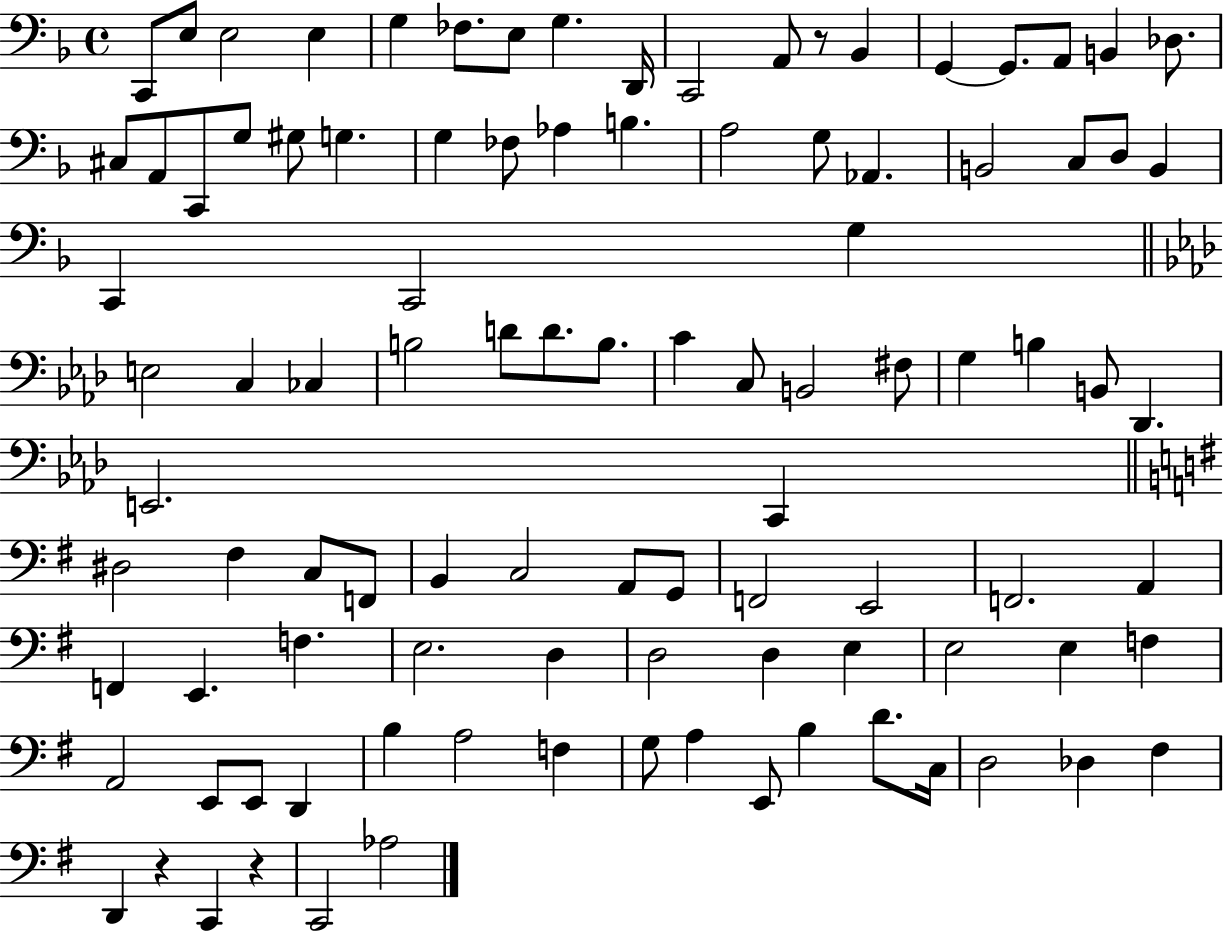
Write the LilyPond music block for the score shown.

{
  \clef bass
  \time 4/4
  \defaultTimeSignature
  \key f \major
  c,8 e8 e2 e4 | g4 fes8. e8 g4. d,16 | c,2 a,8 r8 bes,4 | g,4~ g,8. a,8 b,4 des8. | \break cis8 a,8 c,8 g8 gis8 g4. | g4 fes8 aes4 b4. | a2 g8 aes,4. | b,2 c8 d8 b,4 | \break c,4 c,2 g4 | \bar "||" \break \key aes \major e2 c4 ces4 | b2 d'8 d'8. b8. | c'4 c8 b,2 fis8 | g4 b4 b,8 des,4. | \break e,2. c,4 | \bar "||" \break \key g \major dis2 fis4 c8 f,8 | b,4 c2 a,8 g,8 | f,2 e,2 | f,2. a,4 | \break f,4 e,4. f4. | e2. d4 | d2 d4 e4 | e2 e4 f4 | \break a,2 e,8 e,8 d,4 | b4 a2 f4 | g8 a4 e,8 b4 d'8. c16 | d2 des4 fis4 | \break d,4 r4 c,4 r4 | c,2 aes2 | \bar "|."
}